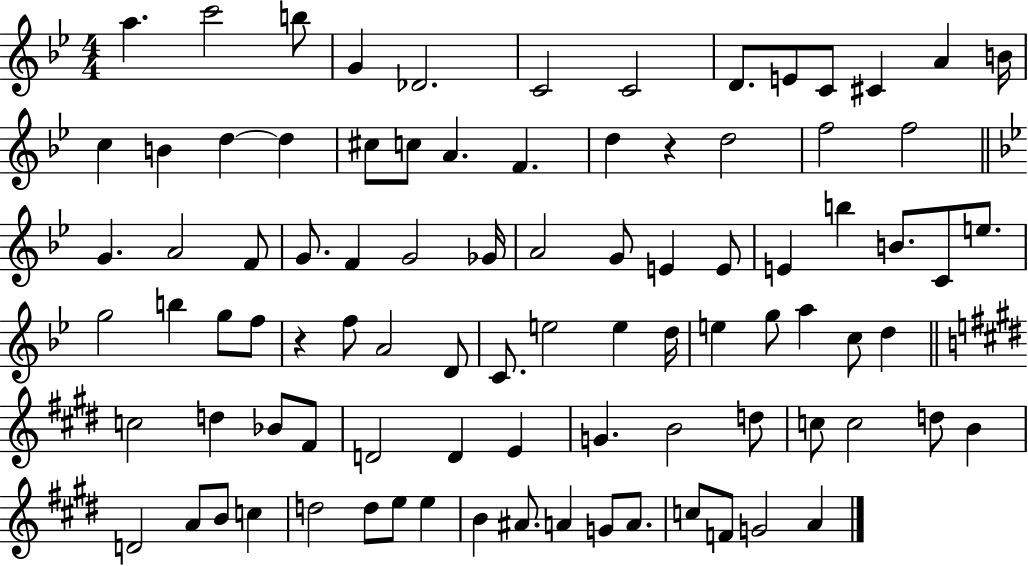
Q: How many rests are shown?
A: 2